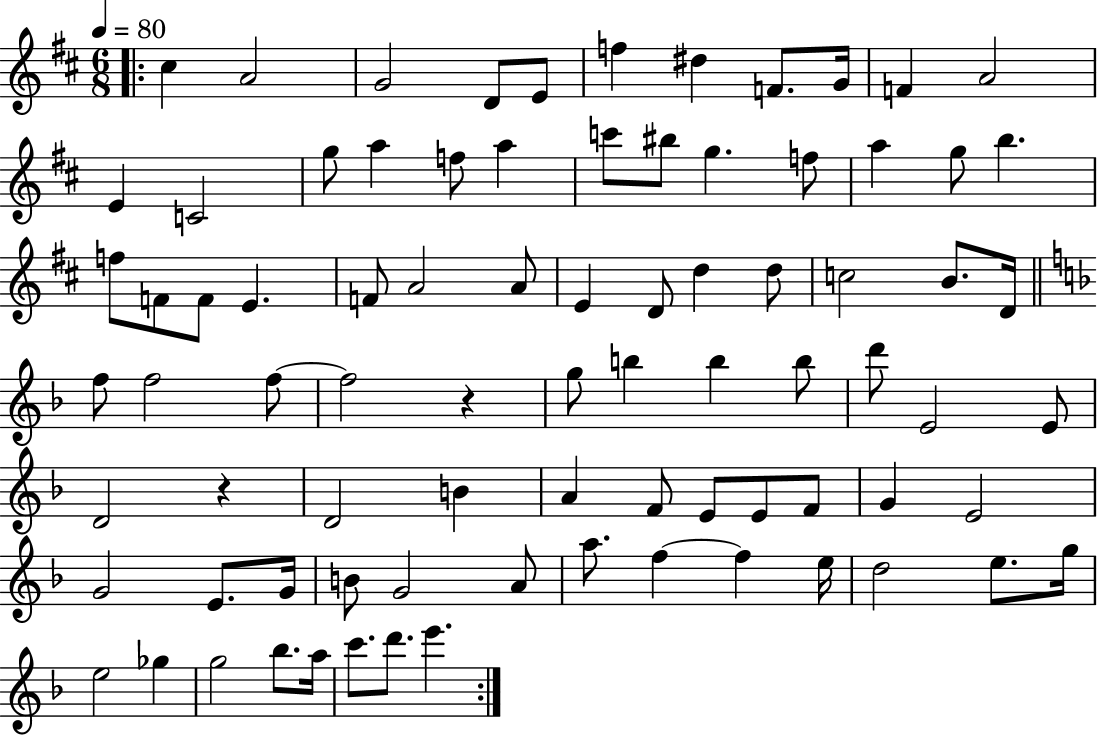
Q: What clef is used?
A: treble